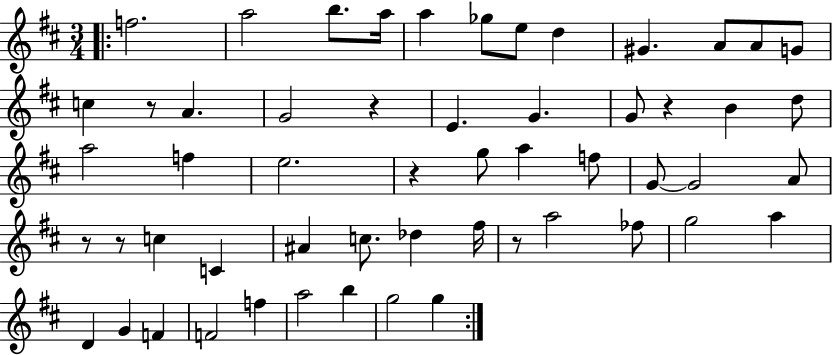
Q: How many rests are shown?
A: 7